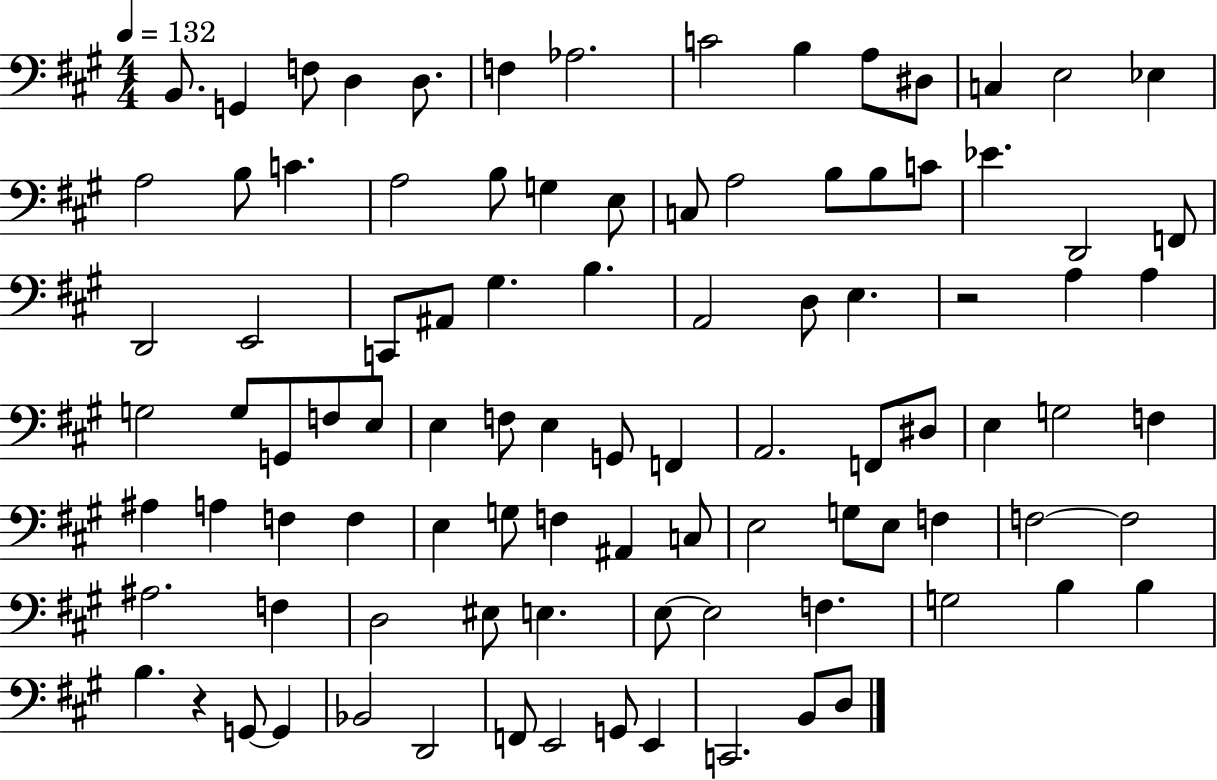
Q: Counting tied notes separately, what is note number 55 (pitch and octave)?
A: G3